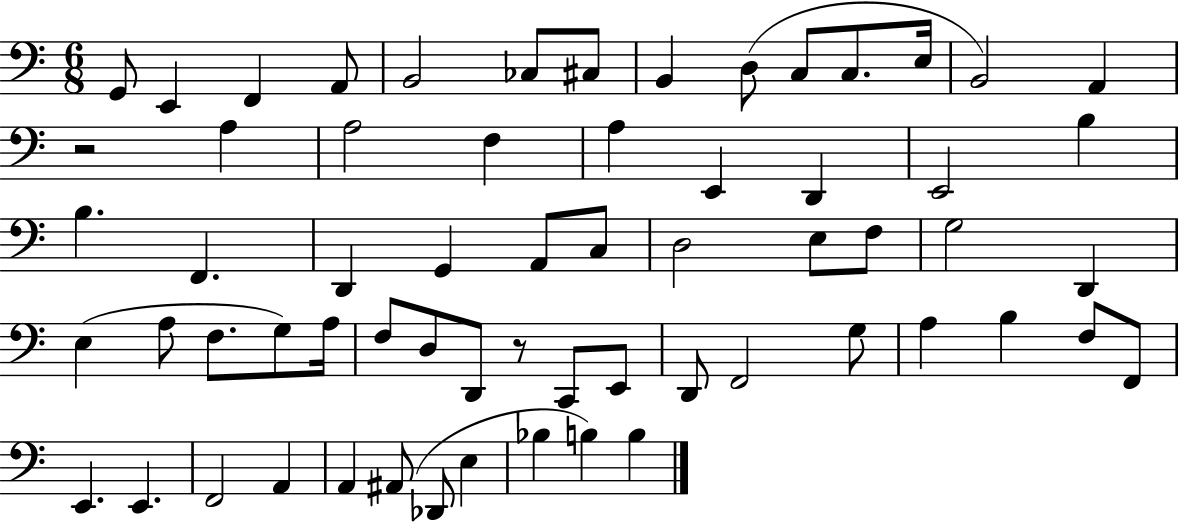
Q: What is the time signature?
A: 6/8